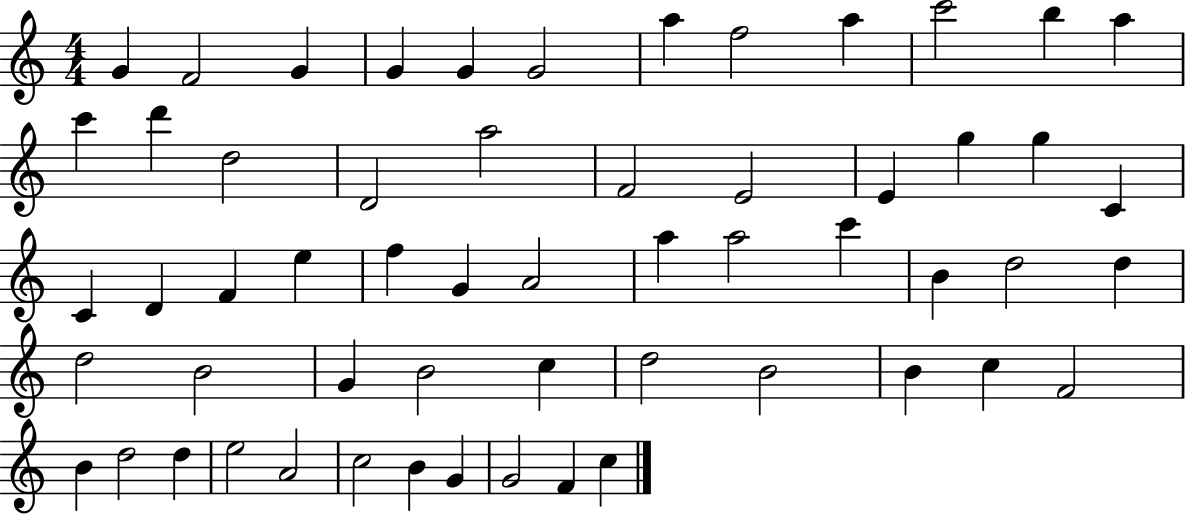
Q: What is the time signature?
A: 4/4